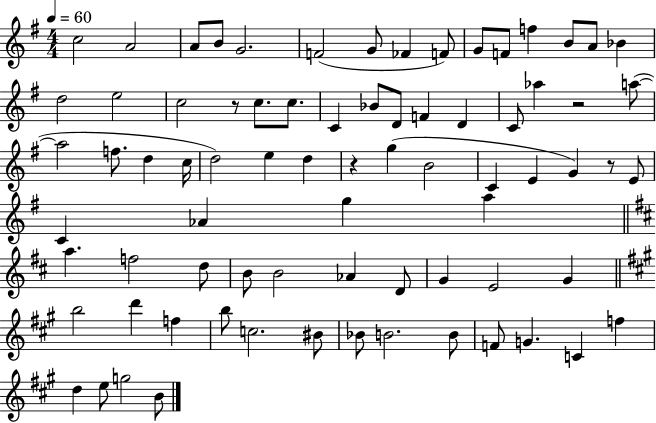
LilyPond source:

{
  \clef treble
  \numericTimeSignature
  \time 4/4
  \key g \major
  \tempo 4 = 60
  c''2 a'2 | a'8 b'8 g'2. | f'2( g'8 fes'4 f'8) | g'8 f'8 f''4 b'8 a'8 bes'4 | \break d''2 e''2 | c''2 r8 c''8. c''8. | c'4 bes'8 d'8 f'4 d'4 | c'8 aes''4 r2 a''8~( | \break a''2 f''8. d''4 c''16 | d''2) e''4 d''4 | r4 g''4( b'2 | c'4 e'4 g'4) r8 e'8 | \break c'4 aes'4 g''4 a''4 | \bar "||" \break \key d \major a''4. f''2 d''8 | b'8 b'2 aes'4 d'8 | g'4 e'2 g'4 | \bar "||" \break \key a \major b''2 d'''4 f''4 | b''8 c''2. bis'8 | bes'8 b'2. b'8 | f'8 g'4. c'4 f''4 | \break d''4 e''8 g''2 b'8 | \bar "|."
}